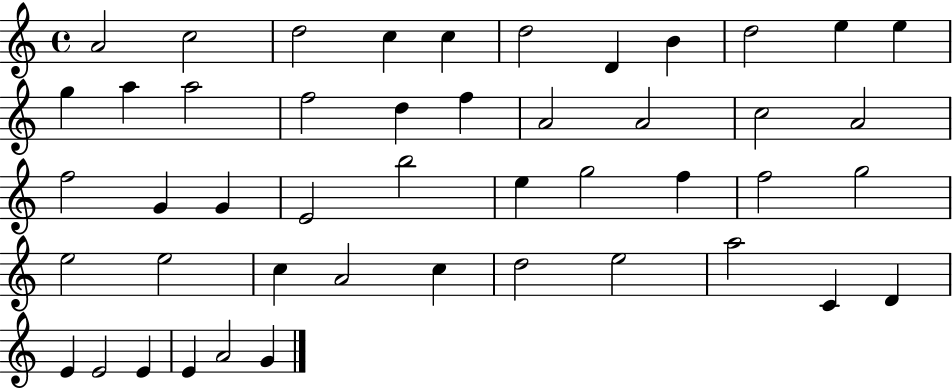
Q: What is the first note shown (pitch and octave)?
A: A4